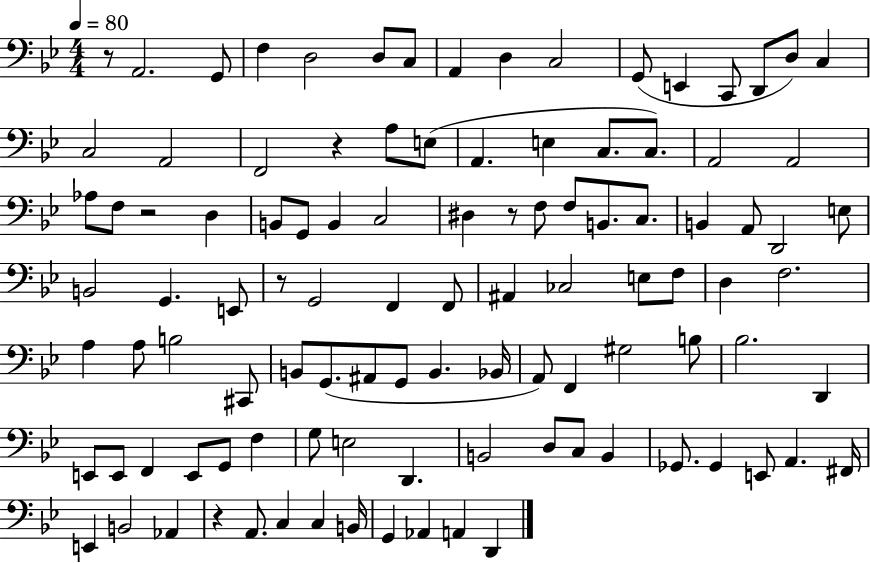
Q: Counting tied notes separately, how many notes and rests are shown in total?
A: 105